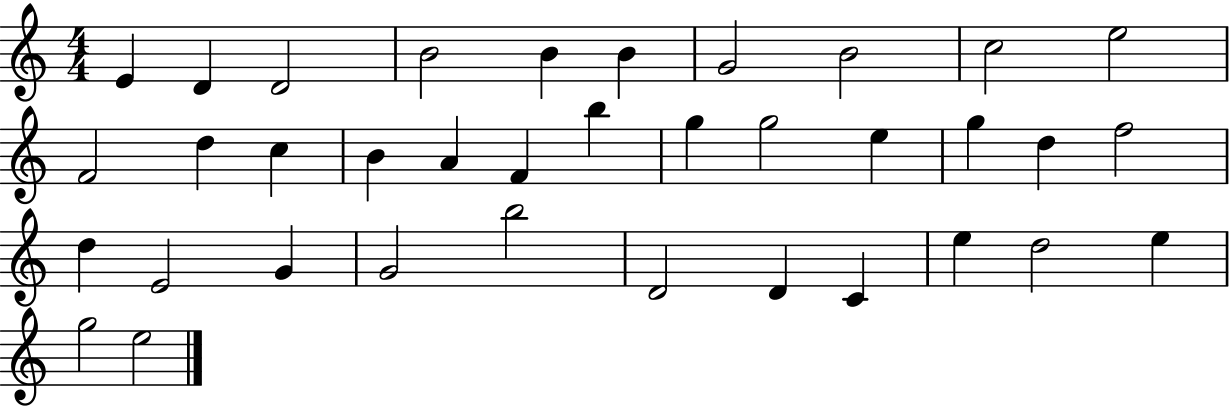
{
  \clef treble
  \numericTimeSignature
  \time 4/4
  \key c \major
  e'4 d'4 d'2 | b'2 b'4 b'4 | g'2 b'2 | c''2 e''2 | \break f'2 d''4 c''4 | b'4 a'4 f'4 b''4 | g''4 g''2 e''4 | g''4 d''4 f''2 | \break d''4 e'2 g'4 | g'2 b''2 | d'2 d'4 c'4 | e''4 d''2 e''4 | \break g''2 e''2 | \bar "|."
}